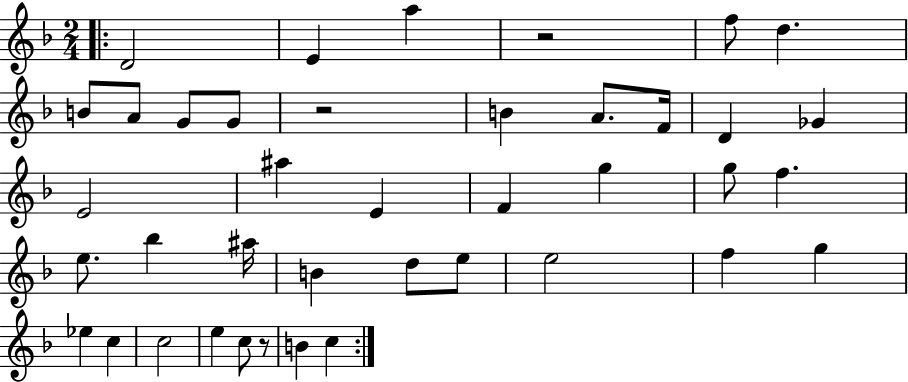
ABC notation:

X:1
T:
M:2/4
L:1/8
K:F
|: D4 | E2 a2 | z4 | f d3 |
=B A G G | z4 | =B2 A3/2 F/2 | D2 _G2 |
E4 | ^a2 E2 | F2 g2 | g f3 |
e3/2 b2 ^a/2 | =B2 d e | e4 | f2 g2 |
_e2 c2 | c4 | e2 c z | =B2 c2 :|